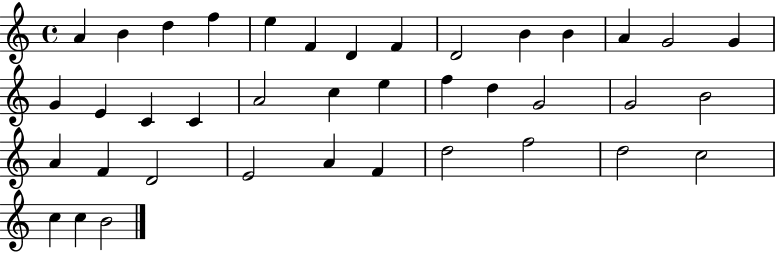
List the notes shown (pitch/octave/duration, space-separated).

A4/q B4/q D5/q F5/q E5/q F4/q D4/q F4/q D4/h B4/q B4/q A4/q G4/h G4/q G4/q E4/q C4/q C4/q A4/h C5/q E5/q F5/q D5/q G4/h G4/h B4/h A4/q F4/q D4/h E4/h A4/q F4/q D5/h F5/h D5/h C5/h C5/q C5/q B4/h